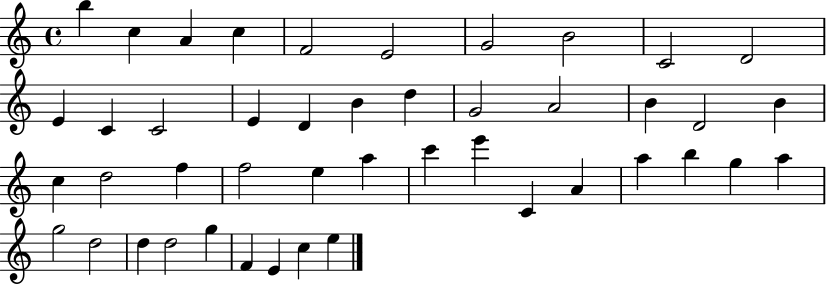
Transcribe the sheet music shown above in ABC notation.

X:1
T:
M:C
L:1/8
K:C
b2 c2 A2 c2 | F4 E4 | G4 B4 | C4 D4 |
E2 C2 C4 | E2 D2 B2 d2 | G4 A4 | B2 D4 B2 |
c2 d4 f2 | f4 e2 a2 | c'2 e'2 C2 A2 | a2 b2 g2 a2 |
g4 d4 | d2 d4 g2 | F2 E2 c2 e2 |]